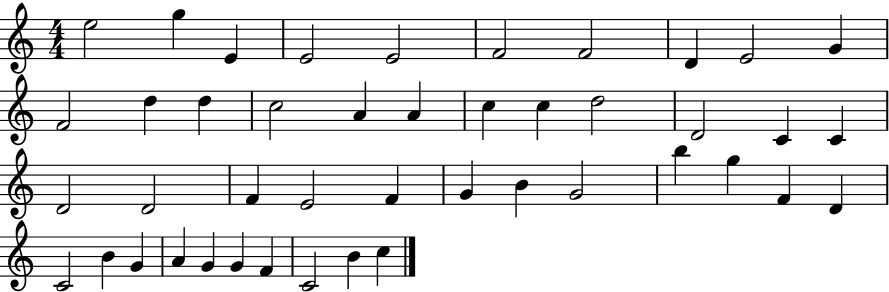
{
  \clef treble
  \numericTimeSignature
  \time 4/4
  \key c \major
  e''2 g''4 e'4 | e'2 e'2 | f'2 f'2 | d'4 e'2 g'4 | \break f'2 d''4 d''4 | c''2 a'4 a'4 | c''4 c''4 d''2 | d'2 c'4 c'4 | \break d'2 d'2 | f'4 e'2 f'4 | g'4 b'4 g'2 | b''4 g''4 f'4 d'4 | \break c'2 b'4 g'4 | a'4 g'4 g'4 f'4 | c'2 b'4 c''4 | \bar "|."
}